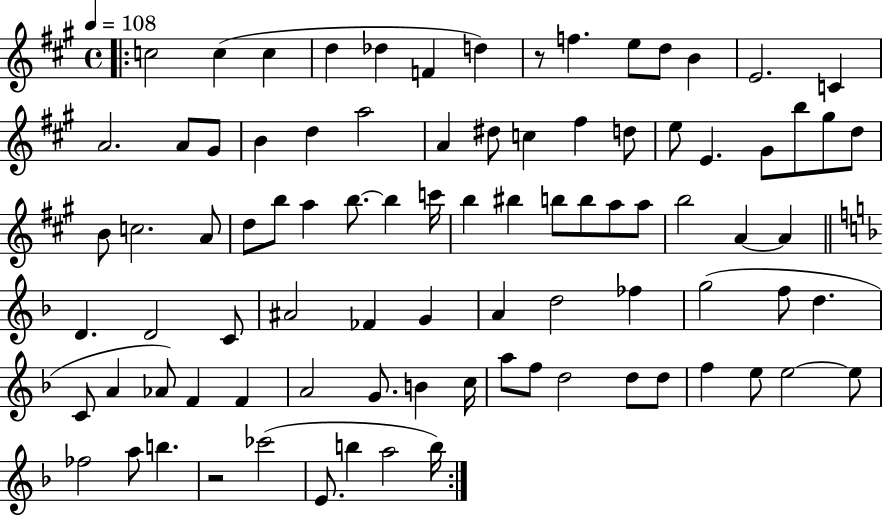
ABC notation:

X:1
T:
M:C
L:1/8
Q:1/4=108
K:A
|: =c4 (=c2 =c2 | d2 _d2 =F2 =d2) | z =f3 e d B2 | E6 =C2 |
A6 A G | B2 d2 a4 | A2 ^d =c2 f2 =d | e E3 G b g d |
B =c6 A | d b a2 b3/2- b2 =c'/2 | b2 ^b2 =b =b a a | b4 A2- A2 ||
K:F
D3 D4 C | ^A4 _F2 G2 | A2 d4 _f2 | (g4 f d3 |
C A2 _A) F2 F2 | A4 G3/2 =B2 c/2 | a f d4 d d | f2 e e4- e |
_f4 a =b3 | z4 (_c'4 | E3/2 =b2 a4 =b/2) :|